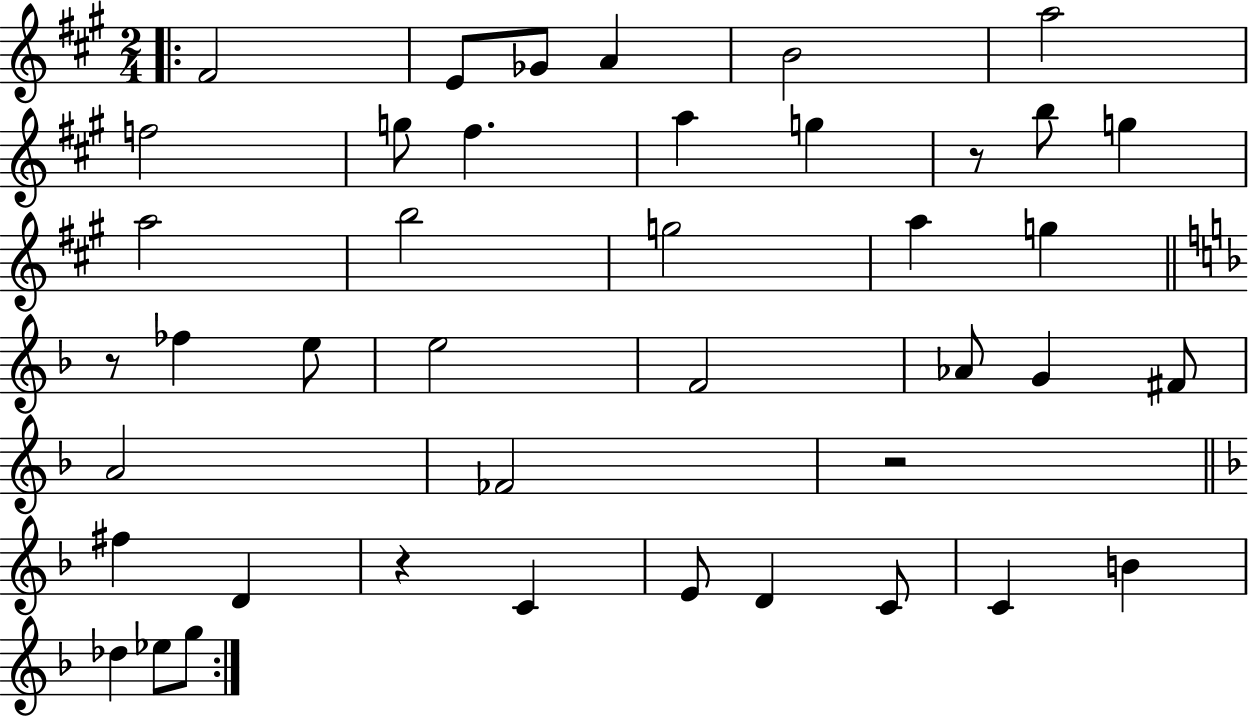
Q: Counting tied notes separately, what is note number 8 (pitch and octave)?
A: G5